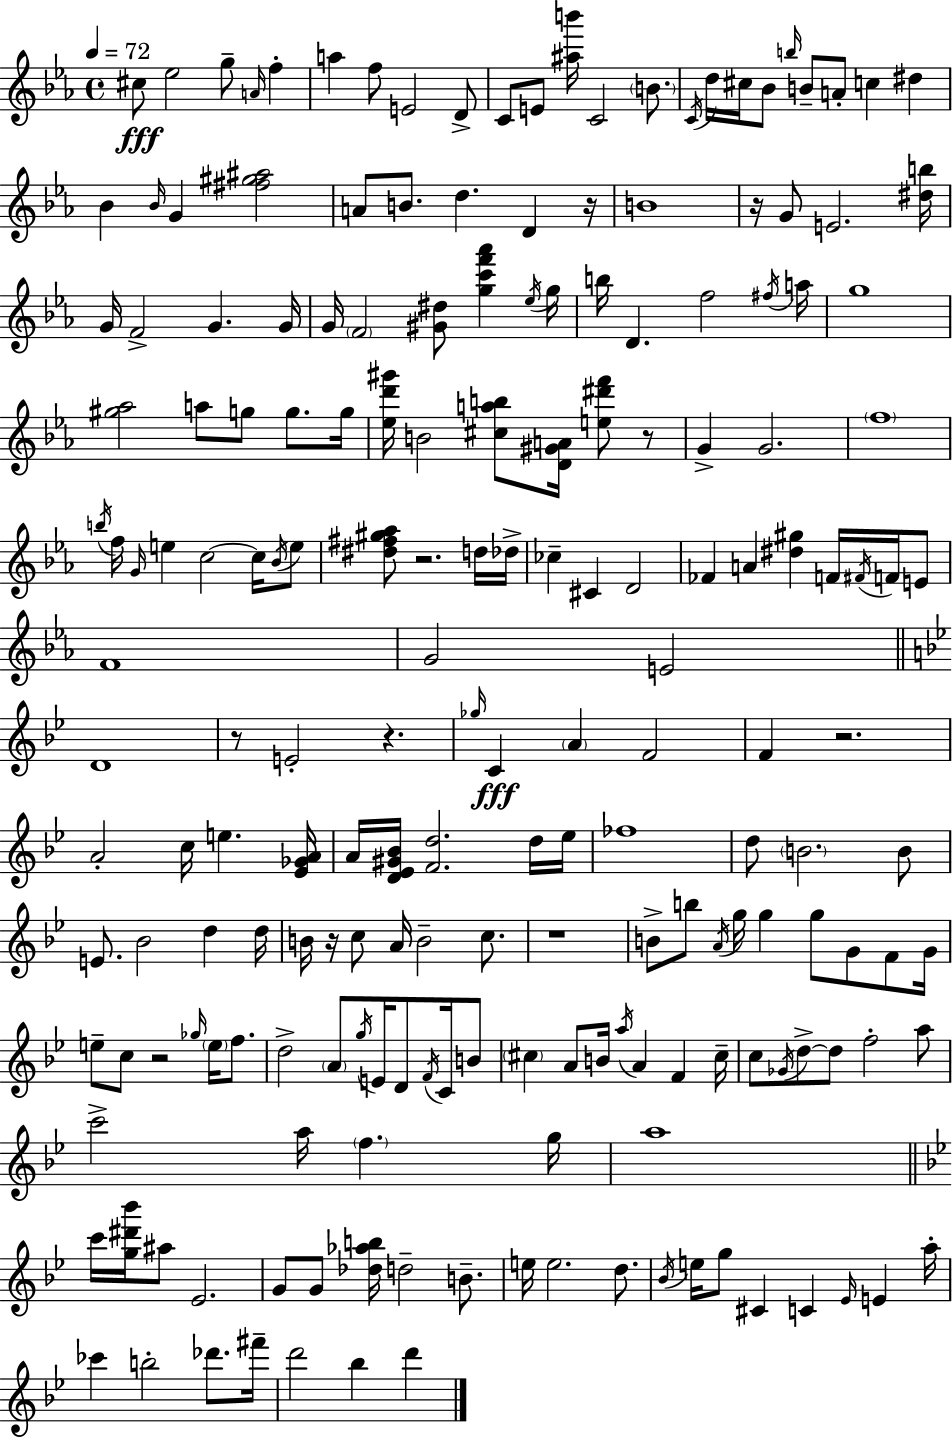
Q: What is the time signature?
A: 4/4